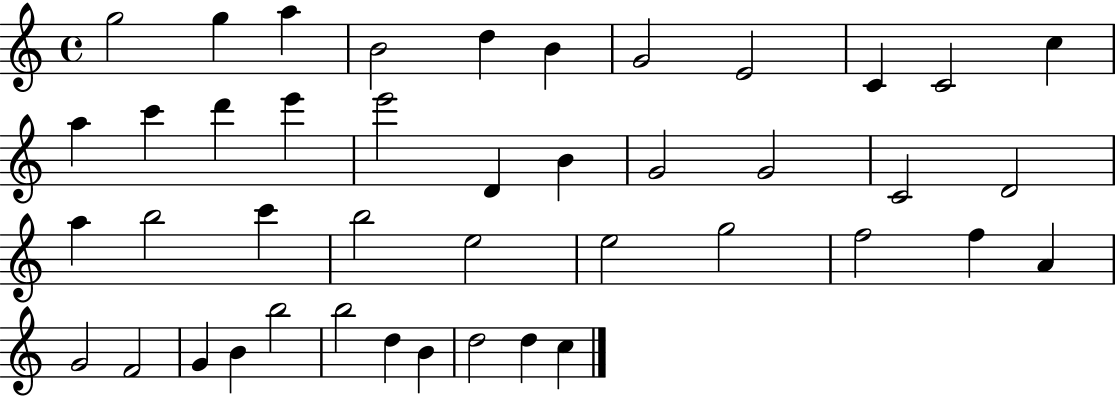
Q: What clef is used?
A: treble